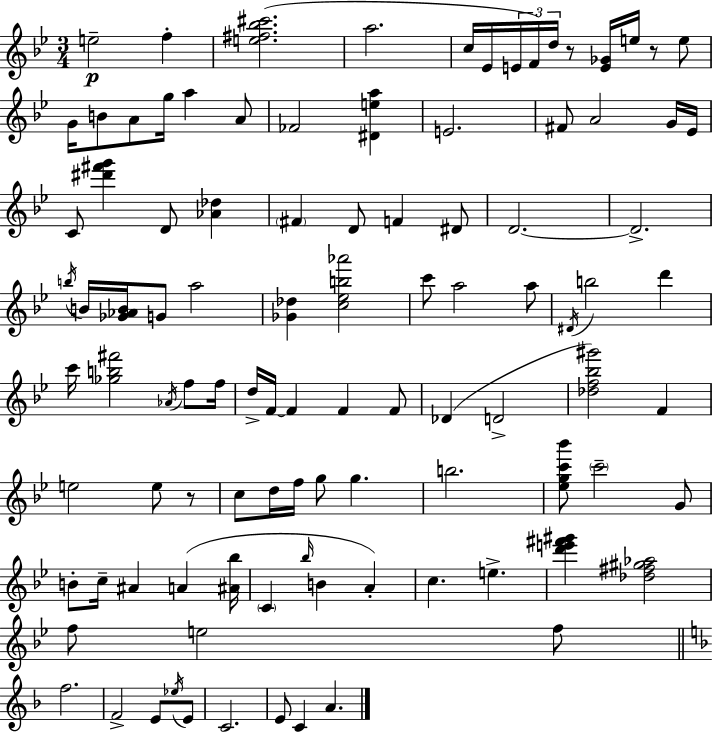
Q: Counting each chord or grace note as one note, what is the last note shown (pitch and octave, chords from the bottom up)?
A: A4